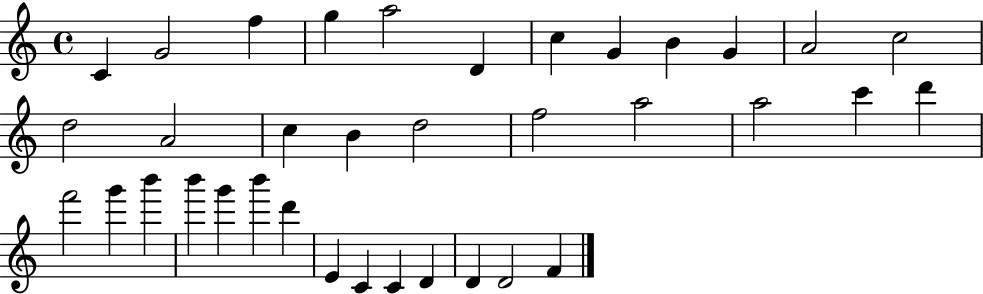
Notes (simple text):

C4/q G4/h F5/q G5/q A5/h D4/q C5/q G4/q B4/q G4/q A4/h C5/h D5/h A4/h C5/q B4/q D5/h F5/h A5/h A5/h C6/q D6/q F6/h G6/q B6/q B6/q G6/q B6/q D6/q E4/q C4/q C4/q D4/q D4/q D4/h F4/q